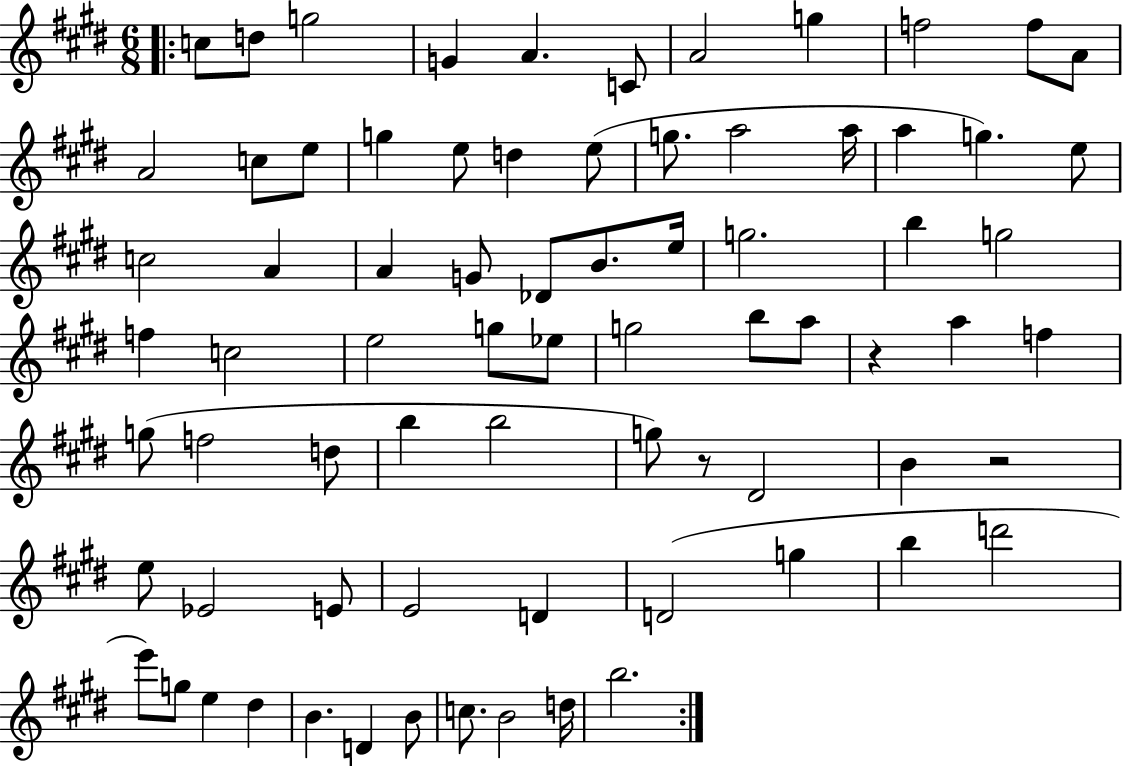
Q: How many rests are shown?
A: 3